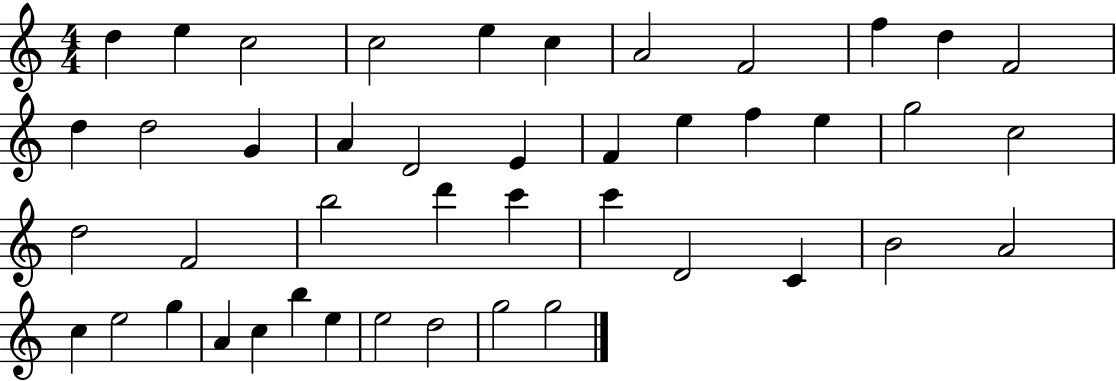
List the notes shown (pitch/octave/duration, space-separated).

D5/q E5/q C5/h C5/h E5/q C5/q A4/h F4/h F5/q D5/q F4/h D5/q D5/h G4/q A4/q D4/h E4/q F4/q E5/q F5/q E5/q G5/h C5/h D5/h F4/h B5/h D6/q C6/q C6/q D4/h C4/q B4/h A4/h C5/q E5/h G5/q A4/q C5/q B5/q E5/q E5/h D5/h G5/h G5/h